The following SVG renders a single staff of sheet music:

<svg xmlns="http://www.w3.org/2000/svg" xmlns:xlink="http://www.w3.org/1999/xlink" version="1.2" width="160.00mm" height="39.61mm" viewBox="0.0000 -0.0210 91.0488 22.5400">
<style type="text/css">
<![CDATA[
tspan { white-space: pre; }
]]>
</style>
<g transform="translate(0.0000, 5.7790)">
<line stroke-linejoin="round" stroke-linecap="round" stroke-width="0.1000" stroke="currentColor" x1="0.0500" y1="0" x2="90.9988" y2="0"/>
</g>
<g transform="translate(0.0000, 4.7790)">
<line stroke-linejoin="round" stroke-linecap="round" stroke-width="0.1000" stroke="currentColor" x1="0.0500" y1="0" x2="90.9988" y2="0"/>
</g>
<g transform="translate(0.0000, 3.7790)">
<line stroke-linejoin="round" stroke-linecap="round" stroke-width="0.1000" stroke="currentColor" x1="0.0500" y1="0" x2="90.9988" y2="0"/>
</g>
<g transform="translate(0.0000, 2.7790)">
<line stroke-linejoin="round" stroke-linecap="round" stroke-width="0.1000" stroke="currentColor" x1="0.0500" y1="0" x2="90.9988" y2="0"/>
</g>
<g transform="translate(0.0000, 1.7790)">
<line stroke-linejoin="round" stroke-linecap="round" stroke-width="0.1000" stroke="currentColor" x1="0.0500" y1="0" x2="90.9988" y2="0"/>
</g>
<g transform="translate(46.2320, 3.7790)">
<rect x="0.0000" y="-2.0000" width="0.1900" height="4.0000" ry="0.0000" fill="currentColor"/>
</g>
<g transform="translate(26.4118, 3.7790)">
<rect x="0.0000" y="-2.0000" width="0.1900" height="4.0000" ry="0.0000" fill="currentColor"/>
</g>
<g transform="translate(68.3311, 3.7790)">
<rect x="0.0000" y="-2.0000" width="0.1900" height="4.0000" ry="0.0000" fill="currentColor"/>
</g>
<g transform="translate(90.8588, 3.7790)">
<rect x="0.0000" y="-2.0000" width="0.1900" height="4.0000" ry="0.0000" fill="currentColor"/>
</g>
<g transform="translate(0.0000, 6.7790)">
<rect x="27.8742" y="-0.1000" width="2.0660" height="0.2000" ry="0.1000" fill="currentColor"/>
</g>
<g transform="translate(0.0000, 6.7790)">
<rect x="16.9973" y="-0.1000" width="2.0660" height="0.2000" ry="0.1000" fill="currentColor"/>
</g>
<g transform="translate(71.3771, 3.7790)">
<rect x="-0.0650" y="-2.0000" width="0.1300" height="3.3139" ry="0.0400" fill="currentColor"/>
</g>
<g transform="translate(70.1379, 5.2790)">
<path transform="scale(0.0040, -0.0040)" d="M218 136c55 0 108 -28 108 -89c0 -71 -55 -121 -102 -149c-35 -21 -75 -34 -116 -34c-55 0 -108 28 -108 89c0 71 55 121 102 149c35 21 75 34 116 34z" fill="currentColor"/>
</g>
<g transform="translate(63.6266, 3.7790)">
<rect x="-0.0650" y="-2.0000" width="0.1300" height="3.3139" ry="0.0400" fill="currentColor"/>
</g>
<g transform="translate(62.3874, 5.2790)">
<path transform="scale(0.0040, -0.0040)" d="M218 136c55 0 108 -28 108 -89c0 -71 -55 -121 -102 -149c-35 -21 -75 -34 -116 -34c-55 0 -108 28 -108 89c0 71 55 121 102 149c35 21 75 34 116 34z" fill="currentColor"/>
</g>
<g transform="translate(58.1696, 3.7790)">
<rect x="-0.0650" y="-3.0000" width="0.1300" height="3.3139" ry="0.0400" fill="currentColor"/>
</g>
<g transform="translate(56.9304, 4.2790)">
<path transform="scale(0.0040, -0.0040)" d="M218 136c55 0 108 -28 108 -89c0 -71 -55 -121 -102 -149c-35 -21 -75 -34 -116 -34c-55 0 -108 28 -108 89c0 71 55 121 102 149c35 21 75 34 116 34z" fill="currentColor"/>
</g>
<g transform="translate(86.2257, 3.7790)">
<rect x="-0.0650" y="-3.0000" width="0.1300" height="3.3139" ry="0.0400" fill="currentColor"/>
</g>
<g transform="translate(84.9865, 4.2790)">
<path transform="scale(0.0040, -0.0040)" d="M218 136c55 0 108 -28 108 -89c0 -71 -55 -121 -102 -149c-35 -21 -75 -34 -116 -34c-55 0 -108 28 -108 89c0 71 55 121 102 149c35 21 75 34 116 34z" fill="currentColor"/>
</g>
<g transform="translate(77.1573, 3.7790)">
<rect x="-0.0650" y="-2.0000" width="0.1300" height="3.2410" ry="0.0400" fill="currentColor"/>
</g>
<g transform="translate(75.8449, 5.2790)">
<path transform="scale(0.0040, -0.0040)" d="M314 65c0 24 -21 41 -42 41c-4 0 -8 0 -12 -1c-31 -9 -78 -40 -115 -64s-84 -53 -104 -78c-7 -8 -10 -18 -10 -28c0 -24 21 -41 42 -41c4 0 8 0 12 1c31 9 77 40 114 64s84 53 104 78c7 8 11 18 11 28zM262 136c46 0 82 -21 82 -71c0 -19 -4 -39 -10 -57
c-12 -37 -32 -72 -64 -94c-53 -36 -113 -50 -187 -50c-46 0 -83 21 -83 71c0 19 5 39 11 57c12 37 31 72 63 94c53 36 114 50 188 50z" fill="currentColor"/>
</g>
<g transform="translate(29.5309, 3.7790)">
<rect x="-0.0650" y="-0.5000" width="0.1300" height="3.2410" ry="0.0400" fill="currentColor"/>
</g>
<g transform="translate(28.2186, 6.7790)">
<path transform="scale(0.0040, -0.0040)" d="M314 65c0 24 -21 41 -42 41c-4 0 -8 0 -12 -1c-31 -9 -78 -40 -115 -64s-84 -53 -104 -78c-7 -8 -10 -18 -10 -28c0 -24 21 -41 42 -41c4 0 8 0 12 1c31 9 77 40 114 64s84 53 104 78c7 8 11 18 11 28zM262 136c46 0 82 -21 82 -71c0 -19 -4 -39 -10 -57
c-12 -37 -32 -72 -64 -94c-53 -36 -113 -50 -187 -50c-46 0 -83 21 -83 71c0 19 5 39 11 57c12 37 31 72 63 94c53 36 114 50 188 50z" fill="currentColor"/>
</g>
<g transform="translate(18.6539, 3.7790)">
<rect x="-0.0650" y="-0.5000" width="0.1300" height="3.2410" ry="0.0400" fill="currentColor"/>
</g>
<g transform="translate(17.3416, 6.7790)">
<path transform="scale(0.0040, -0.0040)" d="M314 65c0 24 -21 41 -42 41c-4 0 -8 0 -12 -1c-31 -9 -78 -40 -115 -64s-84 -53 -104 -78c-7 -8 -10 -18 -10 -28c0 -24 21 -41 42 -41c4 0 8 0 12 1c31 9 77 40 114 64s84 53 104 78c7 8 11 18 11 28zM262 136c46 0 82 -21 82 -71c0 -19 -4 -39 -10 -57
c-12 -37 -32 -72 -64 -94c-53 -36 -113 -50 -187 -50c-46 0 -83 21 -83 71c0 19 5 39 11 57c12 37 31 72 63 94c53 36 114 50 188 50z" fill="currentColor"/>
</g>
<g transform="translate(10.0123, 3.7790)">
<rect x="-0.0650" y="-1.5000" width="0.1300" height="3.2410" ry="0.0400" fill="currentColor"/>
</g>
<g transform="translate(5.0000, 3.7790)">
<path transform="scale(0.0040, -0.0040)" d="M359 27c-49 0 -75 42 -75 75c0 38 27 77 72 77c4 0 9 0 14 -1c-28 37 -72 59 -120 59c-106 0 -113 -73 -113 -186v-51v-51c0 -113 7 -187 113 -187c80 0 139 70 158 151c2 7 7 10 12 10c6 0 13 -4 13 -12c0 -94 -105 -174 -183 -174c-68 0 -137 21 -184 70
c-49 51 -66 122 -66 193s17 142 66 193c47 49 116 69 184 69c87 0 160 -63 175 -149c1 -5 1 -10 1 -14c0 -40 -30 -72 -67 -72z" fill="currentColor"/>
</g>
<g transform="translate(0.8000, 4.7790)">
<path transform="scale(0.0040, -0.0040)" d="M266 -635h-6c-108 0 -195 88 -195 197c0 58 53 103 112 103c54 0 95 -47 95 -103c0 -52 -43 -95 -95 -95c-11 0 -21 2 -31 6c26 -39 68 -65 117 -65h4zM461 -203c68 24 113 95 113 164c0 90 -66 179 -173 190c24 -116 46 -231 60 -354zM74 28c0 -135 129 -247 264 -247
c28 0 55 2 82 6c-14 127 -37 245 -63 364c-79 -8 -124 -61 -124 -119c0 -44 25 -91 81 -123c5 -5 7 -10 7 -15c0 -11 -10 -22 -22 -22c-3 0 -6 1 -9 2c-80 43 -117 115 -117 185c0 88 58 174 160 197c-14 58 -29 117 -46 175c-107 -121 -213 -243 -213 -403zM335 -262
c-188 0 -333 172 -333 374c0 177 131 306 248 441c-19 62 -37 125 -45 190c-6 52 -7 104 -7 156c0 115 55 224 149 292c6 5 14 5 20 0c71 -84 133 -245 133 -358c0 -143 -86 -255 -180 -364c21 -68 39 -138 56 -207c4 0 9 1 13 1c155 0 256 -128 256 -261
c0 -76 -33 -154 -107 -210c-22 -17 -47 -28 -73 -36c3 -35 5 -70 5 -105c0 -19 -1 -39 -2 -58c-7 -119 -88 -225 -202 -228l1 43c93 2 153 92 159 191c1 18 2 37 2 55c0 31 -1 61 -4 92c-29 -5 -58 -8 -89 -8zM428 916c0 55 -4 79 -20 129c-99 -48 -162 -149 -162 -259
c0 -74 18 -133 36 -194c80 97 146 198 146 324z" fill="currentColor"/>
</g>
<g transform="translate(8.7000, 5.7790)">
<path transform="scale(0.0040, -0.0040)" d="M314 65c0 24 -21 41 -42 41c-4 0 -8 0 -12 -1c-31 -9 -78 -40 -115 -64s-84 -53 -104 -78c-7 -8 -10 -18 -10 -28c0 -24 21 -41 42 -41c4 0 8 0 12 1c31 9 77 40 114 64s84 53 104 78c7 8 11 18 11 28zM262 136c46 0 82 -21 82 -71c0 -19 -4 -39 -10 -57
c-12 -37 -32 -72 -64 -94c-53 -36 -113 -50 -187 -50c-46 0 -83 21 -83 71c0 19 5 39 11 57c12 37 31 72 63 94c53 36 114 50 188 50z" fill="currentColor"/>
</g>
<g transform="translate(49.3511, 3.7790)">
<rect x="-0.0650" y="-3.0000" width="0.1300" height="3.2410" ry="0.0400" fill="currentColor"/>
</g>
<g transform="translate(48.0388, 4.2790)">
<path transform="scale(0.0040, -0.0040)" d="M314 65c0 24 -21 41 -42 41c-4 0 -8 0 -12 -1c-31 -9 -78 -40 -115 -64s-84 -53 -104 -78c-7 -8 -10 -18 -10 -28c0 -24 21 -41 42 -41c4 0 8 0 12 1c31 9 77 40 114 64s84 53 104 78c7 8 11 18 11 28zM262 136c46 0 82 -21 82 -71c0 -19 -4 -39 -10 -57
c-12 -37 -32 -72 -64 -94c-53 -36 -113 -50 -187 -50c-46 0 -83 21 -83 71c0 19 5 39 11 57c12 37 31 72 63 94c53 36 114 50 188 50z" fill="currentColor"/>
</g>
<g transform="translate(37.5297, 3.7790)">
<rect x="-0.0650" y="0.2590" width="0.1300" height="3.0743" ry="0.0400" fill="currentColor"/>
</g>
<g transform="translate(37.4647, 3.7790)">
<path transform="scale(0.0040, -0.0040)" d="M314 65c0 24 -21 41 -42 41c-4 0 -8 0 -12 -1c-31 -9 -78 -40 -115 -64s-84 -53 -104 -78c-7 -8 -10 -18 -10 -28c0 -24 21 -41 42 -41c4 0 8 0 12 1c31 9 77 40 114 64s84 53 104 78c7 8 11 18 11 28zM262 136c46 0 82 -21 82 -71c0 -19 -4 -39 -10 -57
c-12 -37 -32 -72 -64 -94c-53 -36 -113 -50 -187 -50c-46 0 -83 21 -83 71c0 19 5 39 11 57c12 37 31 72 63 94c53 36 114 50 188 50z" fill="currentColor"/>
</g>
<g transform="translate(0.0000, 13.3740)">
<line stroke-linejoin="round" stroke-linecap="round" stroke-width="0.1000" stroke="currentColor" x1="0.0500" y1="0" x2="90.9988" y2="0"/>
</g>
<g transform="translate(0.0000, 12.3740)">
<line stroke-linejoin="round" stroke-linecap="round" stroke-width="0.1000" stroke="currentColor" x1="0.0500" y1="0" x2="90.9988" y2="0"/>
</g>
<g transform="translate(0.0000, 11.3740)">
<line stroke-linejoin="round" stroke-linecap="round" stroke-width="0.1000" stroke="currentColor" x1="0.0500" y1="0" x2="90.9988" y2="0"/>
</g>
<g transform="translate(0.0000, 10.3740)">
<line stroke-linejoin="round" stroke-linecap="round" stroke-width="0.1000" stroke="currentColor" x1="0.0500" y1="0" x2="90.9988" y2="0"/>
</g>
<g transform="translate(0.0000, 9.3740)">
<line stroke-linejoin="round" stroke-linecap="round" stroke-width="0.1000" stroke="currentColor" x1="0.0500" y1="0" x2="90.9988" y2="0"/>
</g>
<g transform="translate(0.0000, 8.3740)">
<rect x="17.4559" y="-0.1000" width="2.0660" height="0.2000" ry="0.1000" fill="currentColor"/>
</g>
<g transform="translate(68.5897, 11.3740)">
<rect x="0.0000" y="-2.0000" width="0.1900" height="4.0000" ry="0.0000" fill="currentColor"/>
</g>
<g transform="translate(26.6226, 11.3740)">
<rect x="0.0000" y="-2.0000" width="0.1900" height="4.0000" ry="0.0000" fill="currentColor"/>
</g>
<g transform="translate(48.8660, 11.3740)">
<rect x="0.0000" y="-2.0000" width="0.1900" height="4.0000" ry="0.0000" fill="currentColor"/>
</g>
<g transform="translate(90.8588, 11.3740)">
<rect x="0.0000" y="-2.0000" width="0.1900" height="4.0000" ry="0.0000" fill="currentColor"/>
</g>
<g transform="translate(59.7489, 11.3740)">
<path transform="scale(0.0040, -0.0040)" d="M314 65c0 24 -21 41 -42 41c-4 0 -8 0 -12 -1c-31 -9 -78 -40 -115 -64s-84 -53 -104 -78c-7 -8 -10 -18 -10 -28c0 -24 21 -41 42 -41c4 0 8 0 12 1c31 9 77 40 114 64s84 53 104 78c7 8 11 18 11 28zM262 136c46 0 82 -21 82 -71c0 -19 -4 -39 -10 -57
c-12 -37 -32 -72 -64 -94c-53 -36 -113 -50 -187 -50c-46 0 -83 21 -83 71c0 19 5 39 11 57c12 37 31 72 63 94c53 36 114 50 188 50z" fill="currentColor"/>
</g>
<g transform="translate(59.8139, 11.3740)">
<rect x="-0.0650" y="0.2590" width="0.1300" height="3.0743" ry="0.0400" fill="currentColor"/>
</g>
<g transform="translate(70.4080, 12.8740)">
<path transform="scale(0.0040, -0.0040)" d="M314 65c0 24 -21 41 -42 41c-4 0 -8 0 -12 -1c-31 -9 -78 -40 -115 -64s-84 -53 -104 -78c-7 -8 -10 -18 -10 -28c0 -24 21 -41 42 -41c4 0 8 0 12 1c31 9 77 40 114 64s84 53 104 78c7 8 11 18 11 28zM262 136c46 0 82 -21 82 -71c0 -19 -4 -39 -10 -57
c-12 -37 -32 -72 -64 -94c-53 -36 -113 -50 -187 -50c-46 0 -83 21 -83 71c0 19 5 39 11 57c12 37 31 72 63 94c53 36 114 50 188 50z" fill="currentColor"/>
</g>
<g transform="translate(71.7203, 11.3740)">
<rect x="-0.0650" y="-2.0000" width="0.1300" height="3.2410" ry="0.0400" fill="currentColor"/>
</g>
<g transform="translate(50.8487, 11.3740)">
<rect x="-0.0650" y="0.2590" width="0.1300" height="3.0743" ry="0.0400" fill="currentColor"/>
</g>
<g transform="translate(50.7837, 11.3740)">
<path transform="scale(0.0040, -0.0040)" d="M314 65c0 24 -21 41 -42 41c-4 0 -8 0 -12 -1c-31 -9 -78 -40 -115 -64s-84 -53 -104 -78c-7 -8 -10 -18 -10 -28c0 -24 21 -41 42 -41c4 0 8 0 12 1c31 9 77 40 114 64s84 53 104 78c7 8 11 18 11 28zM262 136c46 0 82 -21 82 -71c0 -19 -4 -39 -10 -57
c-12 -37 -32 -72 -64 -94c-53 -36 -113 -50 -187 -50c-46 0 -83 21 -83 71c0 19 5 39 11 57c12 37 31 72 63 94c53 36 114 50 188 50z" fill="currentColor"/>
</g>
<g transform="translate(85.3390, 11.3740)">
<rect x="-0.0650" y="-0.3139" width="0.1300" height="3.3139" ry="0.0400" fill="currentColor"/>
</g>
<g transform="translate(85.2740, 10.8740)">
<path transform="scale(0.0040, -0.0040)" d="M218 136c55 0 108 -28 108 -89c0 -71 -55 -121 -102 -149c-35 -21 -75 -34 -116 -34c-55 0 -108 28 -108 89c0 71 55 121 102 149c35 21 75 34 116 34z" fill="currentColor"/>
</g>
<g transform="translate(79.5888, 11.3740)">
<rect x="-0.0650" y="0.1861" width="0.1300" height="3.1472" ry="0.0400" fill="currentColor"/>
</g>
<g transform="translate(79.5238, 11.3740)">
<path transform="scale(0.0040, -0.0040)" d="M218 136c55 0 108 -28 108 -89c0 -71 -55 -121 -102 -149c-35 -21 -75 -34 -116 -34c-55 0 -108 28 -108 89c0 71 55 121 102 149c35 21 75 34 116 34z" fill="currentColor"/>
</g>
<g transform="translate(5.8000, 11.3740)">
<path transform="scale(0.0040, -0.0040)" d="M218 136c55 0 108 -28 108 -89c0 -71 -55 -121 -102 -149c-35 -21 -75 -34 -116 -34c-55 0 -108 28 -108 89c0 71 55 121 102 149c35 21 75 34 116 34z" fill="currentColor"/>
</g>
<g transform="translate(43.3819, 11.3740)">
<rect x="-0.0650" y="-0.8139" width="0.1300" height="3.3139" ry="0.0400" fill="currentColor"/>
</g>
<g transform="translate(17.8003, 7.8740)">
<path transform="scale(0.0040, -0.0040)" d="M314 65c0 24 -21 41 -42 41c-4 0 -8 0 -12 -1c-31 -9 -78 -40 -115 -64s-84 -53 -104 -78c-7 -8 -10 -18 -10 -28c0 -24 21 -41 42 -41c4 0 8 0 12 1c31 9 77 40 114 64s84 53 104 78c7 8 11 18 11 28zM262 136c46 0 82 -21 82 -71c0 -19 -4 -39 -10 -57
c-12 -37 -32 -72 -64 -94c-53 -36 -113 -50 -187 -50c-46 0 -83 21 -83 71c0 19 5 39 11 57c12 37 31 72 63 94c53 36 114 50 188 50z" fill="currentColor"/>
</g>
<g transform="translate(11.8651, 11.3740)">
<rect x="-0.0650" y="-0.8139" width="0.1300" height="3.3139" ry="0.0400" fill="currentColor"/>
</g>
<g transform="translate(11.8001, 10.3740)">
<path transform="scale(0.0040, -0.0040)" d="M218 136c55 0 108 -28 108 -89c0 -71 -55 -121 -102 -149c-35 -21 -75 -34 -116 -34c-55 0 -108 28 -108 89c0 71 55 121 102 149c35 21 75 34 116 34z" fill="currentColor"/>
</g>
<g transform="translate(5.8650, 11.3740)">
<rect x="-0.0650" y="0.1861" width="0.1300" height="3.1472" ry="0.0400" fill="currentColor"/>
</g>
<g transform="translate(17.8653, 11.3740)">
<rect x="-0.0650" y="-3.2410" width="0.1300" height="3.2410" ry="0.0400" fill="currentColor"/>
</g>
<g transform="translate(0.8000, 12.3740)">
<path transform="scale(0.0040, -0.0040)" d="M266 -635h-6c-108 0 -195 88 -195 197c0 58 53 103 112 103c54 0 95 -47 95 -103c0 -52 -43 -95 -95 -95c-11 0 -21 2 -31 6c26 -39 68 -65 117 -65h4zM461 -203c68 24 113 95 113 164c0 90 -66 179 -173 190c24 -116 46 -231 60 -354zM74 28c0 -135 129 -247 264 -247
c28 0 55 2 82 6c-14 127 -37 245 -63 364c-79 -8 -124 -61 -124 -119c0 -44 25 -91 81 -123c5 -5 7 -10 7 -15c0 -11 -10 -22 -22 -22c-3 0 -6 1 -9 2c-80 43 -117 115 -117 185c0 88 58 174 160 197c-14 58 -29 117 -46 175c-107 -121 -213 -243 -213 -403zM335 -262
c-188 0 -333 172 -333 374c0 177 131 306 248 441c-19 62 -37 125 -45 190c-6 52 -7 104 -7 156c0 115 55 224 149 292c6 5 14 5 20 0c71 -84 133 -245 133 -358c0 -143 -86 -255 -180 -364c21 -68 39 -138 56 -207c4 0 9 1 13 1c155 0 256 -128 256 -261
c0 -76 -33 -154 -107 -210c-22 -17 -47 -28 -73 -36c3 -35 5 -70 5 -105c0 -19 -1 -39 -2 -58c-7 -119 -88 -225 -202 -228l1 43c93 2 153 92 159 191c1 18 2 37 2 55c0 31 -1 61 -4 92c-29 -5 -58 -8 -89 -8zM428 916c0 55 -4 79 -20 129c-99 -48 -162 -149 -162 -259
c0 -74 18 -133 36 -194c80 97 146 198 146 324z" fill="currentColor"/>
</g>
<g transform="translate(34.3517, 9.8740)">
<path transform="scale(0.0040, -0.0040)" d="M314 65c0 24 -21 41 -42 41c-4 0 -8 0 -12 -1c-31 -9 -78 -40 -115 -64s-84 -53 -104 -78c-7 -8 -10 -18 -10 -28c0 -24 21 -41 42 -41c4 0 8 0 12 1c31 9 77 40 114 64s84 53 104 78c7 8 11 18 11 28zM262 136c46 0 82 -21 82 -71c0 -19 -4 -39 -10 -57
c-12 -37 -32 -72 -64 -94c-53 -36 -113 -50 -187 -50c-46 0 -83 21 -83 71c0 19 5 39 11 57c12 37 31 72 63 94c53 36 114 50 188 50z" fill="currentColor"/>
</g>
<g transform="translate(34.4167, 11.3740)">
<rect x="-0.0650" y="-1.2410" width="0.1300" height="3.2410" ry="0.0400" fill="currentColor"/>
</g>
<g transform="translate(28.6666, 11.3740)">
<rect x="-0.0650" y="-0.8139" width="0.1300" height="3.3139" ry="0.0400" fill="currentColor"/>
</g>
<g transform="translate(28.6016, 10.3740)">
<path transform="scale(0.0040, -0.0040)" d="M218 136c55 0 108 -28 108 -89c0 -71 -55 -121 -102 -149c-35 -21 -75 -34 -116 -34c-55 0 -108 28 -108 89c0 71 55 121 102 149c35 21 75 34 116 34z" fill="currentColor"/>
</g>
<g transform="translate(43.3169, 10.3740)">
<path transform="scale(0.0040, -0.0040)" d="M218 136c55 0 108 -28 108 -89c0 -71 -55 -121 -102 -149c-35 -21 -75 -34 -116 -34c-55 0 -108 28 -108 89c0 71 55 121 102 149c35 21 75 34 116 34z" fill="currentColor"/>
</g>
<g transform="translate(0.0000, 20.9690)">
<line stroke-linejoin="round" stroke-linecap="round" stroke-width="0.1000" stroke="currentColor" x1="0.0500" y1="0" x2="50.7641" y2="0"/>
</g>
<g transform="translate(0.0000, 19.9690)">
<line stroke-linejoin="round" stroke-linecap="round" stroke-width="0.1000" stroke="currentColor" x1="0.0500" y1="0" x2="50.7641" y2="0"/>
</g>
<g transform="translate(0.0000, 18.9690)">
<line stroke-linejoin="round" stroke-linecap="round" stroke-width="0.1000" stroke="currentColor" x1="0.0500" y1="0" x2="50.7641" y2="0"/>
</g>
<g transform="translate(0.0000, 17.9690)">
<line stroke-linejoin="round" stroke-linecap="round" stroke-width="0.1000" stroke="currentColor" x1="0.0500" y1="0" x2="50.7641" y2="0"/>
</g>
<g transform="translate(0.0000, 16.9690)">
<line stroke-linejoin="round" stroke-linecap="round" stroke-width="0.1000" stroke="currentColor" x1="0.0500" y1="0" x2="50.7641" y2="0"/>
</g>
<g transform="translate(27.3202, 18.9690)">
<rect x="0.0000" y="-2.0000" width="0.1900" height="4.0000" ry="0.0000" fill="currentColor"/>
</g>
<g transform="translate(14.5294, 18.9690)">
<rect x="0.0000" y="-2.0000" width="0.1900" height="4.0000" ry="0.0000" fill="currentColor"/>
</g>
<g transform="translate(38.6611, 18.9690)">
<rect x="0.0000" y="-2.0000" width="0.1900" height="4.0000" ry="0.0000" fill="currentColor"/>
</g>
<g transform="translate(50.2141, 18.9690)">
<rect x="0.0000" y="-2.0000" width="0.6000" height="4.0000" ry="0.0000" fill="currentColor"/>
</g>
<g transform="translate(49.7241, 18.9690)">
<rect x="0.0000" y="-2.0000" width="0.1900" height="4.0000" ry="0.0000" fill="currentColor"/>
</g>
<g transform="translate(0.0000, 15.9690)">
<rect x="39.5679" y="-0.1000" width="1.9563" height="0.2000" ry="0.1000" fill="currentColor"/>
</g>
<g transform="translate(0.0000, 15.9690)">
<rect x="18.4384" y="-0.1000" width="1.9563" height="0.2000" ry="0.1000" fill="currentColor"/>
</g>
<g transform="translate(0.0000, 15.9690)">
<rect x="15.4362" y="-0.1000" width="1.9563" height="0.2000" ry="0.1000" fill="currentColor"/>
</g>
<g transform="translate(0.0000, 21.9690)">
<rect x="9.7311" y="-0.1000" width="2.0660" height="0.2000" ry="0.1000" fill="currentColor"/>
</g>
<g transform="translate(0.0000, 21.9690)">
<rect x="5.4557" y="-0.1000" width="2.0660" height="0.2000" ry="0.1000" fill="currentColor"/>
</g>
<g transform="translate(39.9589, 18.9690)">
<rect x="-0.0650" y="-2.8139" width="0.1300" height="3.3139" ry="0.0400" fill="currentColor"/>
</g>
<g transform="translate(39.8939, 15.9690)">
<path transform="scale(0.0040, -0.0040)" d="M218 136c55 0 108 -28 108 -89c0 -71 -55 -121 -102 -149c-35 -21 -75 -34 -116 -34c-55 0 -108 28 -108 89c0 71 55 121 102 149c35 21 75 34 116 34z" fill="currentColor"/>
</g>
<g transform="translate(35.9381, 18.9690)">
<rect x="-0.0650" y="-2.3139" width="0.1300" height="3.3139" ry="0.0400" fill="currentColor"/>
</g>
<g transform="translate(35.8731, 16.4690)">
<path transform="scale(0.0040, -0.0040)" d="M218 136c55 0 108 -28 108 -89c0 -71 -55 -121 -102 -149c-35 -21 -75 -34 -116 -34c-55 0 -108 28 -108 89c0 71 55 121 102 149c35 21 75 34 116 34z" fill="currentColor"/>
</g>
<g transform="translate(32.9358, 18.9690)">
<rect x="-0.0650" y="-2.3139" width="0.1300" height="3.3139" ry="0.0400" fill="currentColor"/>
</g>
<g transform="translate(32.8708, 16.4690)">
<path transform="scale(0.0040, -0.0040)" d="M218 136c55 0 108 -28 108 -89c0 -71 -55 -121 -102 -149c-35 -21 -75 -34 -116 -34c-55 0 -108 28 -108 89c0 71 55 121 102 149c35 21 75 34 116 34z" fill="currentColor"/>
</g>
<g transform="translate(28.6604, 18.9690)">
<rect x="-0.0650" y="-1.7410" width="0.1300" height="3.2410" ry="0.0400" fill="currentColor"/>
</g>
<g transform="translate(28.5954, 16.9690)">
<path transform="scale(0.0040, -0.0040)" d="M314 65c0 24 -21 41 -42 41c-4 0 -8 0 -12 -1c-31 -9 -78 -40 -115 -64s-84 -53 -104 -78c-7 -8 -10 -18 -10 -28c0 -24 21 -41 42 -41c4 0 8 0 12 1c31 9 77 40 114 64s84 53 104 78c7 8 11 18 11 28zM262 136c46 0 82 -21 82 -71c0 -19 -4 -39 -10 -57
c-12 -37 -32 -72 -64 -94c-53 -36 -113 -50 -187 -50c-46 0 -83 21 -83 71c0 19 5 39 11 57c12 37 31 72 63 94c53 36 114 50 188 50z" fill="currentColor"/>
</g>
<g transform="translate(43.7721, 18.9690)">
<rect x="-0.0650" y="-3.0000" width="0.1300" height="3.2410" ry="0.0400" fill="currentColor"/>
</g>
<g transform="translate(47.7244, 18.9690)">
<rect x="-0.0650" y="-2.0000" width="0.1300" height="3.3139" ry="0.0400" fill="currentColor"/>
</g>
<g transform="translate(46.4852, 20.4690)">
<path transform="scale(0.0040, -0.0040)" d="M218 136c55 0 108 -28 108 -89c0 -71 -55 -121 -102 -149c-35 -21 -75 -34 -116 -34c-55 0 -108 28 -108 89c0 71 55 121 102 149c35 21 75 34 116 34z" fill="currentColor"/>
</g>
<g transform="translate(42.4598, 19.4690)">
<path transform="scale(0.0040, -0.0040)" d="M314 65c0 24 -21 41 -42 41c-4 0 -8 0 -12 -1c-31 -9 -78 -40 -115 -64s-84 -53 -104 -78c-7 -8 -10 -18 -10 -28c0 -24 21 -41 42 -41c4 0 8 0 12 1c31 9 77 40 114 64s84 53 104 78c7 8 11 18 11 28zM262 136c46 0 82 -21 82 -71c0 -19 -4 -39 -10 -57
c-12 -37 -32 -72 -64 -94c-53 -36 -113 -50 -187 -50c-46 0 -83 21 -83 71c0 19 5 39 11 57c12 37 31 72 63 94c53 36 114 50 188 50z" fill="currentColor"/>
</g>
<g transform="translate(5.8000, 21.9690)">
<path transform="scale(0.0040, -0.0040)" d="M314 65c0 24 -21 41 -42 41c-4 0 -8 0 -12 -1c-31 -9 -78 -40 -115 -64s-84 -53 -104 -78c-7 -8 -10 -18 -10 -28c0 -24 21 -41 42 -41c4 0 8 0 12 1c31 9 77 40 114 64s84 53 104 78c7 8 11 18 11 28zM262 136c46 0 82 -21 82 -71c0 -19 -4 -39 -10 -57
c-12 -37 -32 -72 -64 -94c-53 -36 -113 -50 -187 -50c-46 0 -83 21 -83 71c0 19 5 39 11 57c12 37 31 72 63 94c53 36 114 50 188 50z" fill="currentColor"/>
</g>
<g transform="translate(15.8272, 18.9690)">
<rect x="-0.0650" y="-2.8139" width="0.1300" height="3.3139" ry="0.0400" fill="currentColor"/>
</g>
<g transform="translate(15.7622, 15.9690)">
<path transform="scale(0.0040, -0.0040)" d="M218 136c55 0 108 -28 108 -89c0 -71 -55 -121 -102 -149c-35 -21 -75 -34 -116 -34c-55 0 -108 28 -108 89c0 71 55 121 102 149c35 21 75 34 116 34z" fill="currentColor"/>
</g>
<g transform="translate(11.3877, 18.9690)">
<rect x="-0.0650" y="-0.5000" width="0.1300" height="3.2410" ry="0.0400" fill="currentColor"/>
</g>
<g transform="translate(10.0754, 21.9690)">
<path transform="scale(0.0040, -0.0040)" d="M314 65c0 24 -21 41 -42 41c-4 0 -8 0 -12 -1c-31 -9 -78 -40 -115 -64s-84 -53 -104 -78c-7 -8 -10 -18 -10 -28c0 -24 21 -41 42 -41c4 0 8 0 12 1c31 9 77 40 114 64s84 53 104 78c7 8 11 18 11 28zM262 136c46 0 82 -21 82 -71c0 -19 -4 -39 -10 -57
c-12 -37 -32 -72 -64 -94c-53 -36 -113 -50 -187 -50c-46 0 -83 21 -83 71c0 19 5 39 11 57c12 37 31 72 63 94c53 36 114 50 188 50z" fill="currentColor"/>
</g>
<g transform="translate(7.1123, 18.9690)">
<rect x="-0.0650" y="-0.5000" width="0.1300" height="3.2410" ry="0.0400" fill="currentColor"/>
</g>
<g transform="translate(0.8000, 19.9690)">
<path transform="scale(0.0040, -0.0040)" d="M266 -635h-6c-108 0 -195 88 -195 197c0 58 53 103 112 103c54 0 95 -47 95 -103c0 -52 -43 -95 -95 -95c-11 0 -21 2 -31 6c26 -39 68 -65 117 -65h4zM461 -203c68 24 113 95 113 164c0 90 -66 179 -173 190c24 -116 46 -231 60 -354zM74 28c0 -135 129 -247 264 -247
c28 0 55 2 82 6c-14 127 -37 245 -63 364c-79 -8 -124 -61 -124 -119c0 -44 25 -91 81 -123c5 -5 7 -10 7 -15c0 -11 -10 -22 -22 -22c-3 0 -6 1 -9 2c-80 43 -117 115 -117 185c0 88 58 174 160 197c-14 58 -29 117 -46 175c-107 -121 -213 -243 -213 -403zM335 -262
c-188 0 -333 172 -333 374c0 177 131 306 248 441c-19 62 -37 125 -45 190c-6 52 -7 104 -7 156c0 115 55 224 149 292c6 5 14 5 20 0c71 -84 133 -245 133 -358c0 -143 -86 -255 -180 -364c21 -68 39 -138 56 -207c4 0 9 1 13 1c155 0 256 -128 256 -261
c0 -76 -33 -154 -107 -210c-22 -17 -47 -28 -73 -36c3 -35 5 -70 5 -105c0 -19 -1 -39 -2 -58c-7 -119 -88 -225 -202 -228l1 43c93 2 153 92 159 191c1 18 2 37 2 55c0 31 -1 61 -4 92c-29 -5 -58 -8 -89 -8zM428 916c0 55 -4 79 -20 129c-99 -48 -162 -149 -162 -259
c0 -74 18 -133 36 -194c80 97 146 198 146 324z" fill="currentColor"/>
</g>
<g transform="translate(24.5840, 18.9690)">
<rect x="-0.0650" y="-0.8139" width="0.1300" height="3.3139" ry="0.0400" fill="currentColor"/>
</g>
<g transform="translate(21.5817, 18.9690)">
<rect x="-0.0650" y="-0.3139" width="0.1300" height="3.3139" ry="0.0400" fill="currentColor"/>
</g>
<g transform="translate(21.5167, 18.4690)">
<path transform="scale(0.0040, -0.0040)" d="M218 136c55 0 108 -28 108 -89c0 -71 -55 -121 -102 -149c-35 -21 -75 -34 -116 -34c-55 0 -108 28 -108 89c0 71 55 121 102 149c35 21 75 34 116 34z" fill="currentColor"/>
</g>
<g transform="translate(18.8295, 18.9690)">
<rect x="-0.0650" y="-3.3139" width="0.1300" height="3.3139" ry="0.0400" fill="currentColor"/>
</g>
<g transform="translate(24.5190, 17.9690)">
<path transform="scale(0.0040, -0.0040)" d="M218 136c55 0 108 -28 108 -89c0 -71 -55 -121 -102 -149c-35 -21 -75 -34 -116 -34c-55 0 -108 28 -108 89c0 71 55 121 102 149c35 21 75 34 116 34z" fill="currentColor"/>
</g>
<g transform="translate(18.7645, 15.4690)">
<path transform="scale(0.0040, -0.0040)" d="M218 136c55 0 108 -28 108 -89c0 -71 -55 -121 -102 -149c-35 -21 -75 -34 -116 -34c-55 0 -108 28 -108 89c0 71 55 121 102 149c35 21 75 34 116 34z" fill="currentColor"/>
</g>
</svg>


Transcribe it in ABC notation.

X:1
T:
M:C
L:1/8
K:C
E4 C4 | C4 B4 | A4 A2 F2 | F2 F4 A2 |
B2 d2 b4 | d2 e4 d2 | B4 B4 | F4 B2 c2 |
C4 C4 | a2 b2 c2 d2 | f4 g2 g2 | a2 A4 F2 |]